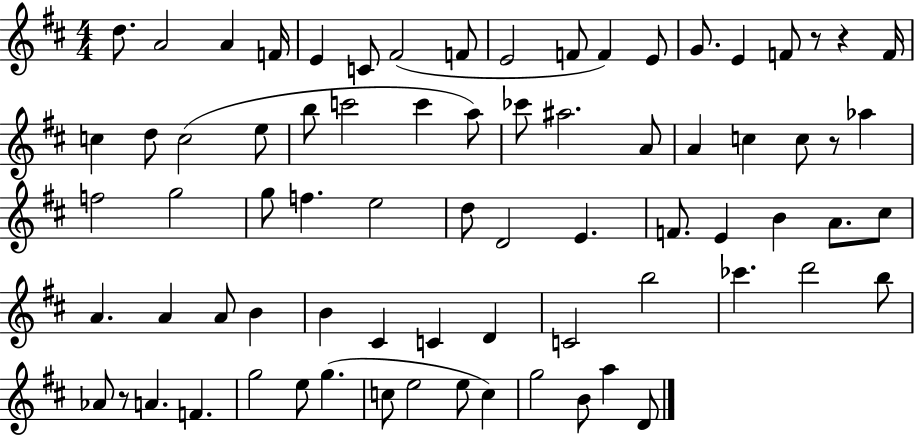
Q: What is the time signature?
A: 4/4